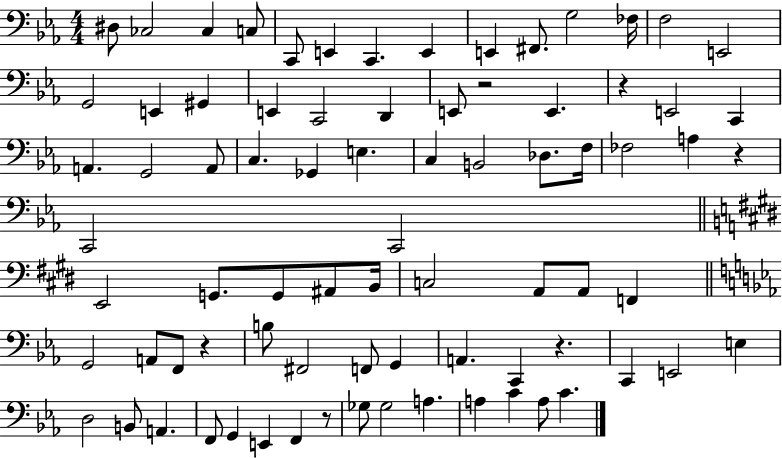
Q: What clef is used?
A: bass